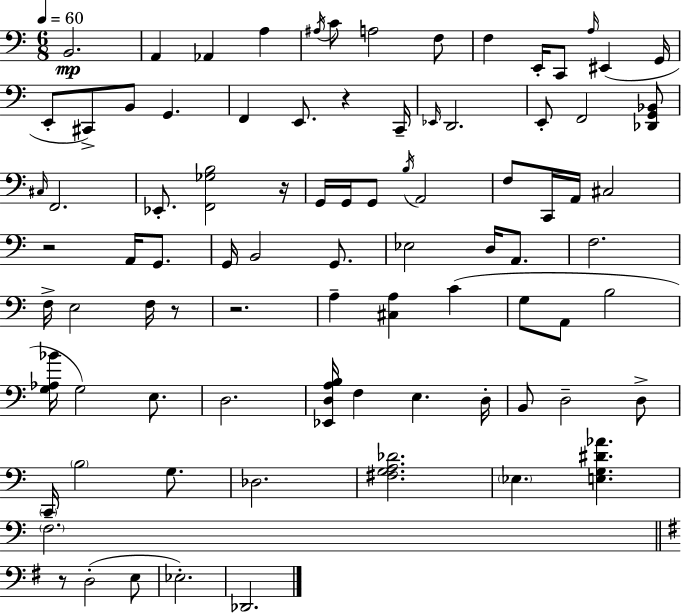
{
  \clef bass
  \numericTimeSignature
  \time 6/8
  \key a \minor
  \tempo 4 = 60
  b,2.\mp | a,4 aes,4 a4 | \acciaccatura { ais16 } c'8 a2 f8 | f4 e,16-. c,8 \grace { a16 }( eis,4 g,16 | \break e,8-. cis,8->) b,8 g,4. | f,4 e,8. r4 c,16-- | \grace { ees,16 } d,2. | e,8-. f,2 <des, g, bes,>8 | \break \grace { cis16 } f,2. | ees,8.-. <f, ges b>2 r16 | g,16 g,16 g,8 \acciaccatura { b16 } a,2 | f8 c,16 a,16 cis2 | \break r2 a,16 g,8. | g,16 b,2 g,8. | ees2 d16 a,8. | f2. | \break f16-> e2 f16 r8 | r2. | a4-- <cis a>4 c'4( | g8 a,8 b2 | \break <g aes bes'>16 g2) e8. | d2. | <ees, d a b>16 f4 e4. d16-. | b,8 d2-- d8-> | \break \parenthesize c,16 \parenthesize b2 g8. | des2. | <fis g a des'>2. | \parenthesize ees4. <e g dis' aes'>4. | \break \parenthesize f2.-- | \bar "||" \break \key g \major r8 d2-.( e8 | ees2.-.) | des,2. | \bar "|."
}